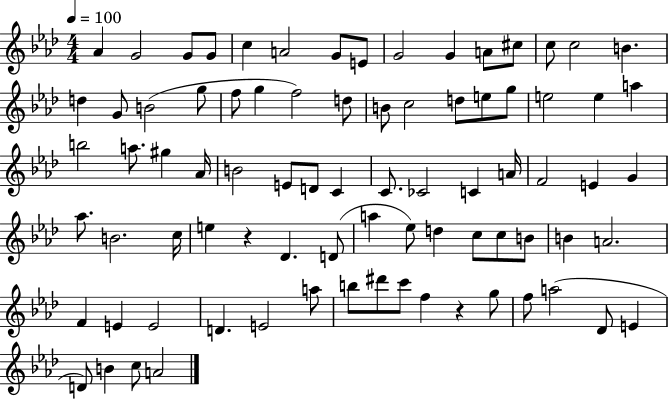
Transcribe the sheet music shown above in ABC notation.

X:1
T:
M:4/4
L:1/8
Q:1/4=100
K:Ab
A2 G4 G G | c2 =A4 G =E | G4 G2 =A ^c | c c4 =B3 |
=d2 G (=B4 g | f g2 f4) =d | =B c4 =d =e g | =e4 =e2 =a2 |
=b4 =a3/2 ^g2 _A/2 | =B4 =E =D C2 | C3/2 _C4 =C2 =A/2 | F4 =E2 G2 |
a3/2 =B6 c/2 | =e2 z2 D3 (=D | =a2 e) =d2 c c =B | =B2 =A6 |
F2 =E2 =E4 | =D3 =E4 =a | =b ^d' c' f2 z2 g | f (=a4 D =E2 |
=D) =B2 c =A4 |]